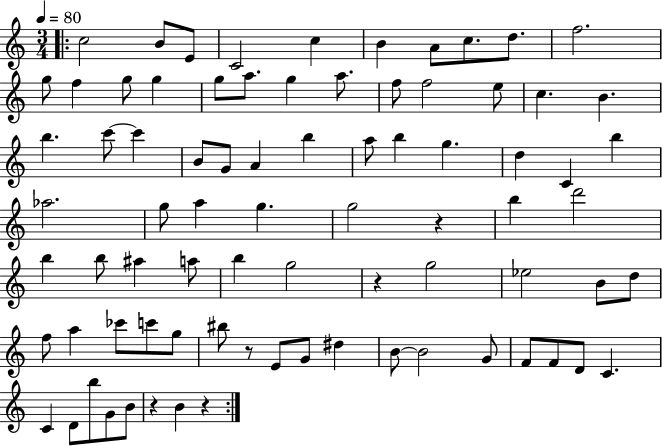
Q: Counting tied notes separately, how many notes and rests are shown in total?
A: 80